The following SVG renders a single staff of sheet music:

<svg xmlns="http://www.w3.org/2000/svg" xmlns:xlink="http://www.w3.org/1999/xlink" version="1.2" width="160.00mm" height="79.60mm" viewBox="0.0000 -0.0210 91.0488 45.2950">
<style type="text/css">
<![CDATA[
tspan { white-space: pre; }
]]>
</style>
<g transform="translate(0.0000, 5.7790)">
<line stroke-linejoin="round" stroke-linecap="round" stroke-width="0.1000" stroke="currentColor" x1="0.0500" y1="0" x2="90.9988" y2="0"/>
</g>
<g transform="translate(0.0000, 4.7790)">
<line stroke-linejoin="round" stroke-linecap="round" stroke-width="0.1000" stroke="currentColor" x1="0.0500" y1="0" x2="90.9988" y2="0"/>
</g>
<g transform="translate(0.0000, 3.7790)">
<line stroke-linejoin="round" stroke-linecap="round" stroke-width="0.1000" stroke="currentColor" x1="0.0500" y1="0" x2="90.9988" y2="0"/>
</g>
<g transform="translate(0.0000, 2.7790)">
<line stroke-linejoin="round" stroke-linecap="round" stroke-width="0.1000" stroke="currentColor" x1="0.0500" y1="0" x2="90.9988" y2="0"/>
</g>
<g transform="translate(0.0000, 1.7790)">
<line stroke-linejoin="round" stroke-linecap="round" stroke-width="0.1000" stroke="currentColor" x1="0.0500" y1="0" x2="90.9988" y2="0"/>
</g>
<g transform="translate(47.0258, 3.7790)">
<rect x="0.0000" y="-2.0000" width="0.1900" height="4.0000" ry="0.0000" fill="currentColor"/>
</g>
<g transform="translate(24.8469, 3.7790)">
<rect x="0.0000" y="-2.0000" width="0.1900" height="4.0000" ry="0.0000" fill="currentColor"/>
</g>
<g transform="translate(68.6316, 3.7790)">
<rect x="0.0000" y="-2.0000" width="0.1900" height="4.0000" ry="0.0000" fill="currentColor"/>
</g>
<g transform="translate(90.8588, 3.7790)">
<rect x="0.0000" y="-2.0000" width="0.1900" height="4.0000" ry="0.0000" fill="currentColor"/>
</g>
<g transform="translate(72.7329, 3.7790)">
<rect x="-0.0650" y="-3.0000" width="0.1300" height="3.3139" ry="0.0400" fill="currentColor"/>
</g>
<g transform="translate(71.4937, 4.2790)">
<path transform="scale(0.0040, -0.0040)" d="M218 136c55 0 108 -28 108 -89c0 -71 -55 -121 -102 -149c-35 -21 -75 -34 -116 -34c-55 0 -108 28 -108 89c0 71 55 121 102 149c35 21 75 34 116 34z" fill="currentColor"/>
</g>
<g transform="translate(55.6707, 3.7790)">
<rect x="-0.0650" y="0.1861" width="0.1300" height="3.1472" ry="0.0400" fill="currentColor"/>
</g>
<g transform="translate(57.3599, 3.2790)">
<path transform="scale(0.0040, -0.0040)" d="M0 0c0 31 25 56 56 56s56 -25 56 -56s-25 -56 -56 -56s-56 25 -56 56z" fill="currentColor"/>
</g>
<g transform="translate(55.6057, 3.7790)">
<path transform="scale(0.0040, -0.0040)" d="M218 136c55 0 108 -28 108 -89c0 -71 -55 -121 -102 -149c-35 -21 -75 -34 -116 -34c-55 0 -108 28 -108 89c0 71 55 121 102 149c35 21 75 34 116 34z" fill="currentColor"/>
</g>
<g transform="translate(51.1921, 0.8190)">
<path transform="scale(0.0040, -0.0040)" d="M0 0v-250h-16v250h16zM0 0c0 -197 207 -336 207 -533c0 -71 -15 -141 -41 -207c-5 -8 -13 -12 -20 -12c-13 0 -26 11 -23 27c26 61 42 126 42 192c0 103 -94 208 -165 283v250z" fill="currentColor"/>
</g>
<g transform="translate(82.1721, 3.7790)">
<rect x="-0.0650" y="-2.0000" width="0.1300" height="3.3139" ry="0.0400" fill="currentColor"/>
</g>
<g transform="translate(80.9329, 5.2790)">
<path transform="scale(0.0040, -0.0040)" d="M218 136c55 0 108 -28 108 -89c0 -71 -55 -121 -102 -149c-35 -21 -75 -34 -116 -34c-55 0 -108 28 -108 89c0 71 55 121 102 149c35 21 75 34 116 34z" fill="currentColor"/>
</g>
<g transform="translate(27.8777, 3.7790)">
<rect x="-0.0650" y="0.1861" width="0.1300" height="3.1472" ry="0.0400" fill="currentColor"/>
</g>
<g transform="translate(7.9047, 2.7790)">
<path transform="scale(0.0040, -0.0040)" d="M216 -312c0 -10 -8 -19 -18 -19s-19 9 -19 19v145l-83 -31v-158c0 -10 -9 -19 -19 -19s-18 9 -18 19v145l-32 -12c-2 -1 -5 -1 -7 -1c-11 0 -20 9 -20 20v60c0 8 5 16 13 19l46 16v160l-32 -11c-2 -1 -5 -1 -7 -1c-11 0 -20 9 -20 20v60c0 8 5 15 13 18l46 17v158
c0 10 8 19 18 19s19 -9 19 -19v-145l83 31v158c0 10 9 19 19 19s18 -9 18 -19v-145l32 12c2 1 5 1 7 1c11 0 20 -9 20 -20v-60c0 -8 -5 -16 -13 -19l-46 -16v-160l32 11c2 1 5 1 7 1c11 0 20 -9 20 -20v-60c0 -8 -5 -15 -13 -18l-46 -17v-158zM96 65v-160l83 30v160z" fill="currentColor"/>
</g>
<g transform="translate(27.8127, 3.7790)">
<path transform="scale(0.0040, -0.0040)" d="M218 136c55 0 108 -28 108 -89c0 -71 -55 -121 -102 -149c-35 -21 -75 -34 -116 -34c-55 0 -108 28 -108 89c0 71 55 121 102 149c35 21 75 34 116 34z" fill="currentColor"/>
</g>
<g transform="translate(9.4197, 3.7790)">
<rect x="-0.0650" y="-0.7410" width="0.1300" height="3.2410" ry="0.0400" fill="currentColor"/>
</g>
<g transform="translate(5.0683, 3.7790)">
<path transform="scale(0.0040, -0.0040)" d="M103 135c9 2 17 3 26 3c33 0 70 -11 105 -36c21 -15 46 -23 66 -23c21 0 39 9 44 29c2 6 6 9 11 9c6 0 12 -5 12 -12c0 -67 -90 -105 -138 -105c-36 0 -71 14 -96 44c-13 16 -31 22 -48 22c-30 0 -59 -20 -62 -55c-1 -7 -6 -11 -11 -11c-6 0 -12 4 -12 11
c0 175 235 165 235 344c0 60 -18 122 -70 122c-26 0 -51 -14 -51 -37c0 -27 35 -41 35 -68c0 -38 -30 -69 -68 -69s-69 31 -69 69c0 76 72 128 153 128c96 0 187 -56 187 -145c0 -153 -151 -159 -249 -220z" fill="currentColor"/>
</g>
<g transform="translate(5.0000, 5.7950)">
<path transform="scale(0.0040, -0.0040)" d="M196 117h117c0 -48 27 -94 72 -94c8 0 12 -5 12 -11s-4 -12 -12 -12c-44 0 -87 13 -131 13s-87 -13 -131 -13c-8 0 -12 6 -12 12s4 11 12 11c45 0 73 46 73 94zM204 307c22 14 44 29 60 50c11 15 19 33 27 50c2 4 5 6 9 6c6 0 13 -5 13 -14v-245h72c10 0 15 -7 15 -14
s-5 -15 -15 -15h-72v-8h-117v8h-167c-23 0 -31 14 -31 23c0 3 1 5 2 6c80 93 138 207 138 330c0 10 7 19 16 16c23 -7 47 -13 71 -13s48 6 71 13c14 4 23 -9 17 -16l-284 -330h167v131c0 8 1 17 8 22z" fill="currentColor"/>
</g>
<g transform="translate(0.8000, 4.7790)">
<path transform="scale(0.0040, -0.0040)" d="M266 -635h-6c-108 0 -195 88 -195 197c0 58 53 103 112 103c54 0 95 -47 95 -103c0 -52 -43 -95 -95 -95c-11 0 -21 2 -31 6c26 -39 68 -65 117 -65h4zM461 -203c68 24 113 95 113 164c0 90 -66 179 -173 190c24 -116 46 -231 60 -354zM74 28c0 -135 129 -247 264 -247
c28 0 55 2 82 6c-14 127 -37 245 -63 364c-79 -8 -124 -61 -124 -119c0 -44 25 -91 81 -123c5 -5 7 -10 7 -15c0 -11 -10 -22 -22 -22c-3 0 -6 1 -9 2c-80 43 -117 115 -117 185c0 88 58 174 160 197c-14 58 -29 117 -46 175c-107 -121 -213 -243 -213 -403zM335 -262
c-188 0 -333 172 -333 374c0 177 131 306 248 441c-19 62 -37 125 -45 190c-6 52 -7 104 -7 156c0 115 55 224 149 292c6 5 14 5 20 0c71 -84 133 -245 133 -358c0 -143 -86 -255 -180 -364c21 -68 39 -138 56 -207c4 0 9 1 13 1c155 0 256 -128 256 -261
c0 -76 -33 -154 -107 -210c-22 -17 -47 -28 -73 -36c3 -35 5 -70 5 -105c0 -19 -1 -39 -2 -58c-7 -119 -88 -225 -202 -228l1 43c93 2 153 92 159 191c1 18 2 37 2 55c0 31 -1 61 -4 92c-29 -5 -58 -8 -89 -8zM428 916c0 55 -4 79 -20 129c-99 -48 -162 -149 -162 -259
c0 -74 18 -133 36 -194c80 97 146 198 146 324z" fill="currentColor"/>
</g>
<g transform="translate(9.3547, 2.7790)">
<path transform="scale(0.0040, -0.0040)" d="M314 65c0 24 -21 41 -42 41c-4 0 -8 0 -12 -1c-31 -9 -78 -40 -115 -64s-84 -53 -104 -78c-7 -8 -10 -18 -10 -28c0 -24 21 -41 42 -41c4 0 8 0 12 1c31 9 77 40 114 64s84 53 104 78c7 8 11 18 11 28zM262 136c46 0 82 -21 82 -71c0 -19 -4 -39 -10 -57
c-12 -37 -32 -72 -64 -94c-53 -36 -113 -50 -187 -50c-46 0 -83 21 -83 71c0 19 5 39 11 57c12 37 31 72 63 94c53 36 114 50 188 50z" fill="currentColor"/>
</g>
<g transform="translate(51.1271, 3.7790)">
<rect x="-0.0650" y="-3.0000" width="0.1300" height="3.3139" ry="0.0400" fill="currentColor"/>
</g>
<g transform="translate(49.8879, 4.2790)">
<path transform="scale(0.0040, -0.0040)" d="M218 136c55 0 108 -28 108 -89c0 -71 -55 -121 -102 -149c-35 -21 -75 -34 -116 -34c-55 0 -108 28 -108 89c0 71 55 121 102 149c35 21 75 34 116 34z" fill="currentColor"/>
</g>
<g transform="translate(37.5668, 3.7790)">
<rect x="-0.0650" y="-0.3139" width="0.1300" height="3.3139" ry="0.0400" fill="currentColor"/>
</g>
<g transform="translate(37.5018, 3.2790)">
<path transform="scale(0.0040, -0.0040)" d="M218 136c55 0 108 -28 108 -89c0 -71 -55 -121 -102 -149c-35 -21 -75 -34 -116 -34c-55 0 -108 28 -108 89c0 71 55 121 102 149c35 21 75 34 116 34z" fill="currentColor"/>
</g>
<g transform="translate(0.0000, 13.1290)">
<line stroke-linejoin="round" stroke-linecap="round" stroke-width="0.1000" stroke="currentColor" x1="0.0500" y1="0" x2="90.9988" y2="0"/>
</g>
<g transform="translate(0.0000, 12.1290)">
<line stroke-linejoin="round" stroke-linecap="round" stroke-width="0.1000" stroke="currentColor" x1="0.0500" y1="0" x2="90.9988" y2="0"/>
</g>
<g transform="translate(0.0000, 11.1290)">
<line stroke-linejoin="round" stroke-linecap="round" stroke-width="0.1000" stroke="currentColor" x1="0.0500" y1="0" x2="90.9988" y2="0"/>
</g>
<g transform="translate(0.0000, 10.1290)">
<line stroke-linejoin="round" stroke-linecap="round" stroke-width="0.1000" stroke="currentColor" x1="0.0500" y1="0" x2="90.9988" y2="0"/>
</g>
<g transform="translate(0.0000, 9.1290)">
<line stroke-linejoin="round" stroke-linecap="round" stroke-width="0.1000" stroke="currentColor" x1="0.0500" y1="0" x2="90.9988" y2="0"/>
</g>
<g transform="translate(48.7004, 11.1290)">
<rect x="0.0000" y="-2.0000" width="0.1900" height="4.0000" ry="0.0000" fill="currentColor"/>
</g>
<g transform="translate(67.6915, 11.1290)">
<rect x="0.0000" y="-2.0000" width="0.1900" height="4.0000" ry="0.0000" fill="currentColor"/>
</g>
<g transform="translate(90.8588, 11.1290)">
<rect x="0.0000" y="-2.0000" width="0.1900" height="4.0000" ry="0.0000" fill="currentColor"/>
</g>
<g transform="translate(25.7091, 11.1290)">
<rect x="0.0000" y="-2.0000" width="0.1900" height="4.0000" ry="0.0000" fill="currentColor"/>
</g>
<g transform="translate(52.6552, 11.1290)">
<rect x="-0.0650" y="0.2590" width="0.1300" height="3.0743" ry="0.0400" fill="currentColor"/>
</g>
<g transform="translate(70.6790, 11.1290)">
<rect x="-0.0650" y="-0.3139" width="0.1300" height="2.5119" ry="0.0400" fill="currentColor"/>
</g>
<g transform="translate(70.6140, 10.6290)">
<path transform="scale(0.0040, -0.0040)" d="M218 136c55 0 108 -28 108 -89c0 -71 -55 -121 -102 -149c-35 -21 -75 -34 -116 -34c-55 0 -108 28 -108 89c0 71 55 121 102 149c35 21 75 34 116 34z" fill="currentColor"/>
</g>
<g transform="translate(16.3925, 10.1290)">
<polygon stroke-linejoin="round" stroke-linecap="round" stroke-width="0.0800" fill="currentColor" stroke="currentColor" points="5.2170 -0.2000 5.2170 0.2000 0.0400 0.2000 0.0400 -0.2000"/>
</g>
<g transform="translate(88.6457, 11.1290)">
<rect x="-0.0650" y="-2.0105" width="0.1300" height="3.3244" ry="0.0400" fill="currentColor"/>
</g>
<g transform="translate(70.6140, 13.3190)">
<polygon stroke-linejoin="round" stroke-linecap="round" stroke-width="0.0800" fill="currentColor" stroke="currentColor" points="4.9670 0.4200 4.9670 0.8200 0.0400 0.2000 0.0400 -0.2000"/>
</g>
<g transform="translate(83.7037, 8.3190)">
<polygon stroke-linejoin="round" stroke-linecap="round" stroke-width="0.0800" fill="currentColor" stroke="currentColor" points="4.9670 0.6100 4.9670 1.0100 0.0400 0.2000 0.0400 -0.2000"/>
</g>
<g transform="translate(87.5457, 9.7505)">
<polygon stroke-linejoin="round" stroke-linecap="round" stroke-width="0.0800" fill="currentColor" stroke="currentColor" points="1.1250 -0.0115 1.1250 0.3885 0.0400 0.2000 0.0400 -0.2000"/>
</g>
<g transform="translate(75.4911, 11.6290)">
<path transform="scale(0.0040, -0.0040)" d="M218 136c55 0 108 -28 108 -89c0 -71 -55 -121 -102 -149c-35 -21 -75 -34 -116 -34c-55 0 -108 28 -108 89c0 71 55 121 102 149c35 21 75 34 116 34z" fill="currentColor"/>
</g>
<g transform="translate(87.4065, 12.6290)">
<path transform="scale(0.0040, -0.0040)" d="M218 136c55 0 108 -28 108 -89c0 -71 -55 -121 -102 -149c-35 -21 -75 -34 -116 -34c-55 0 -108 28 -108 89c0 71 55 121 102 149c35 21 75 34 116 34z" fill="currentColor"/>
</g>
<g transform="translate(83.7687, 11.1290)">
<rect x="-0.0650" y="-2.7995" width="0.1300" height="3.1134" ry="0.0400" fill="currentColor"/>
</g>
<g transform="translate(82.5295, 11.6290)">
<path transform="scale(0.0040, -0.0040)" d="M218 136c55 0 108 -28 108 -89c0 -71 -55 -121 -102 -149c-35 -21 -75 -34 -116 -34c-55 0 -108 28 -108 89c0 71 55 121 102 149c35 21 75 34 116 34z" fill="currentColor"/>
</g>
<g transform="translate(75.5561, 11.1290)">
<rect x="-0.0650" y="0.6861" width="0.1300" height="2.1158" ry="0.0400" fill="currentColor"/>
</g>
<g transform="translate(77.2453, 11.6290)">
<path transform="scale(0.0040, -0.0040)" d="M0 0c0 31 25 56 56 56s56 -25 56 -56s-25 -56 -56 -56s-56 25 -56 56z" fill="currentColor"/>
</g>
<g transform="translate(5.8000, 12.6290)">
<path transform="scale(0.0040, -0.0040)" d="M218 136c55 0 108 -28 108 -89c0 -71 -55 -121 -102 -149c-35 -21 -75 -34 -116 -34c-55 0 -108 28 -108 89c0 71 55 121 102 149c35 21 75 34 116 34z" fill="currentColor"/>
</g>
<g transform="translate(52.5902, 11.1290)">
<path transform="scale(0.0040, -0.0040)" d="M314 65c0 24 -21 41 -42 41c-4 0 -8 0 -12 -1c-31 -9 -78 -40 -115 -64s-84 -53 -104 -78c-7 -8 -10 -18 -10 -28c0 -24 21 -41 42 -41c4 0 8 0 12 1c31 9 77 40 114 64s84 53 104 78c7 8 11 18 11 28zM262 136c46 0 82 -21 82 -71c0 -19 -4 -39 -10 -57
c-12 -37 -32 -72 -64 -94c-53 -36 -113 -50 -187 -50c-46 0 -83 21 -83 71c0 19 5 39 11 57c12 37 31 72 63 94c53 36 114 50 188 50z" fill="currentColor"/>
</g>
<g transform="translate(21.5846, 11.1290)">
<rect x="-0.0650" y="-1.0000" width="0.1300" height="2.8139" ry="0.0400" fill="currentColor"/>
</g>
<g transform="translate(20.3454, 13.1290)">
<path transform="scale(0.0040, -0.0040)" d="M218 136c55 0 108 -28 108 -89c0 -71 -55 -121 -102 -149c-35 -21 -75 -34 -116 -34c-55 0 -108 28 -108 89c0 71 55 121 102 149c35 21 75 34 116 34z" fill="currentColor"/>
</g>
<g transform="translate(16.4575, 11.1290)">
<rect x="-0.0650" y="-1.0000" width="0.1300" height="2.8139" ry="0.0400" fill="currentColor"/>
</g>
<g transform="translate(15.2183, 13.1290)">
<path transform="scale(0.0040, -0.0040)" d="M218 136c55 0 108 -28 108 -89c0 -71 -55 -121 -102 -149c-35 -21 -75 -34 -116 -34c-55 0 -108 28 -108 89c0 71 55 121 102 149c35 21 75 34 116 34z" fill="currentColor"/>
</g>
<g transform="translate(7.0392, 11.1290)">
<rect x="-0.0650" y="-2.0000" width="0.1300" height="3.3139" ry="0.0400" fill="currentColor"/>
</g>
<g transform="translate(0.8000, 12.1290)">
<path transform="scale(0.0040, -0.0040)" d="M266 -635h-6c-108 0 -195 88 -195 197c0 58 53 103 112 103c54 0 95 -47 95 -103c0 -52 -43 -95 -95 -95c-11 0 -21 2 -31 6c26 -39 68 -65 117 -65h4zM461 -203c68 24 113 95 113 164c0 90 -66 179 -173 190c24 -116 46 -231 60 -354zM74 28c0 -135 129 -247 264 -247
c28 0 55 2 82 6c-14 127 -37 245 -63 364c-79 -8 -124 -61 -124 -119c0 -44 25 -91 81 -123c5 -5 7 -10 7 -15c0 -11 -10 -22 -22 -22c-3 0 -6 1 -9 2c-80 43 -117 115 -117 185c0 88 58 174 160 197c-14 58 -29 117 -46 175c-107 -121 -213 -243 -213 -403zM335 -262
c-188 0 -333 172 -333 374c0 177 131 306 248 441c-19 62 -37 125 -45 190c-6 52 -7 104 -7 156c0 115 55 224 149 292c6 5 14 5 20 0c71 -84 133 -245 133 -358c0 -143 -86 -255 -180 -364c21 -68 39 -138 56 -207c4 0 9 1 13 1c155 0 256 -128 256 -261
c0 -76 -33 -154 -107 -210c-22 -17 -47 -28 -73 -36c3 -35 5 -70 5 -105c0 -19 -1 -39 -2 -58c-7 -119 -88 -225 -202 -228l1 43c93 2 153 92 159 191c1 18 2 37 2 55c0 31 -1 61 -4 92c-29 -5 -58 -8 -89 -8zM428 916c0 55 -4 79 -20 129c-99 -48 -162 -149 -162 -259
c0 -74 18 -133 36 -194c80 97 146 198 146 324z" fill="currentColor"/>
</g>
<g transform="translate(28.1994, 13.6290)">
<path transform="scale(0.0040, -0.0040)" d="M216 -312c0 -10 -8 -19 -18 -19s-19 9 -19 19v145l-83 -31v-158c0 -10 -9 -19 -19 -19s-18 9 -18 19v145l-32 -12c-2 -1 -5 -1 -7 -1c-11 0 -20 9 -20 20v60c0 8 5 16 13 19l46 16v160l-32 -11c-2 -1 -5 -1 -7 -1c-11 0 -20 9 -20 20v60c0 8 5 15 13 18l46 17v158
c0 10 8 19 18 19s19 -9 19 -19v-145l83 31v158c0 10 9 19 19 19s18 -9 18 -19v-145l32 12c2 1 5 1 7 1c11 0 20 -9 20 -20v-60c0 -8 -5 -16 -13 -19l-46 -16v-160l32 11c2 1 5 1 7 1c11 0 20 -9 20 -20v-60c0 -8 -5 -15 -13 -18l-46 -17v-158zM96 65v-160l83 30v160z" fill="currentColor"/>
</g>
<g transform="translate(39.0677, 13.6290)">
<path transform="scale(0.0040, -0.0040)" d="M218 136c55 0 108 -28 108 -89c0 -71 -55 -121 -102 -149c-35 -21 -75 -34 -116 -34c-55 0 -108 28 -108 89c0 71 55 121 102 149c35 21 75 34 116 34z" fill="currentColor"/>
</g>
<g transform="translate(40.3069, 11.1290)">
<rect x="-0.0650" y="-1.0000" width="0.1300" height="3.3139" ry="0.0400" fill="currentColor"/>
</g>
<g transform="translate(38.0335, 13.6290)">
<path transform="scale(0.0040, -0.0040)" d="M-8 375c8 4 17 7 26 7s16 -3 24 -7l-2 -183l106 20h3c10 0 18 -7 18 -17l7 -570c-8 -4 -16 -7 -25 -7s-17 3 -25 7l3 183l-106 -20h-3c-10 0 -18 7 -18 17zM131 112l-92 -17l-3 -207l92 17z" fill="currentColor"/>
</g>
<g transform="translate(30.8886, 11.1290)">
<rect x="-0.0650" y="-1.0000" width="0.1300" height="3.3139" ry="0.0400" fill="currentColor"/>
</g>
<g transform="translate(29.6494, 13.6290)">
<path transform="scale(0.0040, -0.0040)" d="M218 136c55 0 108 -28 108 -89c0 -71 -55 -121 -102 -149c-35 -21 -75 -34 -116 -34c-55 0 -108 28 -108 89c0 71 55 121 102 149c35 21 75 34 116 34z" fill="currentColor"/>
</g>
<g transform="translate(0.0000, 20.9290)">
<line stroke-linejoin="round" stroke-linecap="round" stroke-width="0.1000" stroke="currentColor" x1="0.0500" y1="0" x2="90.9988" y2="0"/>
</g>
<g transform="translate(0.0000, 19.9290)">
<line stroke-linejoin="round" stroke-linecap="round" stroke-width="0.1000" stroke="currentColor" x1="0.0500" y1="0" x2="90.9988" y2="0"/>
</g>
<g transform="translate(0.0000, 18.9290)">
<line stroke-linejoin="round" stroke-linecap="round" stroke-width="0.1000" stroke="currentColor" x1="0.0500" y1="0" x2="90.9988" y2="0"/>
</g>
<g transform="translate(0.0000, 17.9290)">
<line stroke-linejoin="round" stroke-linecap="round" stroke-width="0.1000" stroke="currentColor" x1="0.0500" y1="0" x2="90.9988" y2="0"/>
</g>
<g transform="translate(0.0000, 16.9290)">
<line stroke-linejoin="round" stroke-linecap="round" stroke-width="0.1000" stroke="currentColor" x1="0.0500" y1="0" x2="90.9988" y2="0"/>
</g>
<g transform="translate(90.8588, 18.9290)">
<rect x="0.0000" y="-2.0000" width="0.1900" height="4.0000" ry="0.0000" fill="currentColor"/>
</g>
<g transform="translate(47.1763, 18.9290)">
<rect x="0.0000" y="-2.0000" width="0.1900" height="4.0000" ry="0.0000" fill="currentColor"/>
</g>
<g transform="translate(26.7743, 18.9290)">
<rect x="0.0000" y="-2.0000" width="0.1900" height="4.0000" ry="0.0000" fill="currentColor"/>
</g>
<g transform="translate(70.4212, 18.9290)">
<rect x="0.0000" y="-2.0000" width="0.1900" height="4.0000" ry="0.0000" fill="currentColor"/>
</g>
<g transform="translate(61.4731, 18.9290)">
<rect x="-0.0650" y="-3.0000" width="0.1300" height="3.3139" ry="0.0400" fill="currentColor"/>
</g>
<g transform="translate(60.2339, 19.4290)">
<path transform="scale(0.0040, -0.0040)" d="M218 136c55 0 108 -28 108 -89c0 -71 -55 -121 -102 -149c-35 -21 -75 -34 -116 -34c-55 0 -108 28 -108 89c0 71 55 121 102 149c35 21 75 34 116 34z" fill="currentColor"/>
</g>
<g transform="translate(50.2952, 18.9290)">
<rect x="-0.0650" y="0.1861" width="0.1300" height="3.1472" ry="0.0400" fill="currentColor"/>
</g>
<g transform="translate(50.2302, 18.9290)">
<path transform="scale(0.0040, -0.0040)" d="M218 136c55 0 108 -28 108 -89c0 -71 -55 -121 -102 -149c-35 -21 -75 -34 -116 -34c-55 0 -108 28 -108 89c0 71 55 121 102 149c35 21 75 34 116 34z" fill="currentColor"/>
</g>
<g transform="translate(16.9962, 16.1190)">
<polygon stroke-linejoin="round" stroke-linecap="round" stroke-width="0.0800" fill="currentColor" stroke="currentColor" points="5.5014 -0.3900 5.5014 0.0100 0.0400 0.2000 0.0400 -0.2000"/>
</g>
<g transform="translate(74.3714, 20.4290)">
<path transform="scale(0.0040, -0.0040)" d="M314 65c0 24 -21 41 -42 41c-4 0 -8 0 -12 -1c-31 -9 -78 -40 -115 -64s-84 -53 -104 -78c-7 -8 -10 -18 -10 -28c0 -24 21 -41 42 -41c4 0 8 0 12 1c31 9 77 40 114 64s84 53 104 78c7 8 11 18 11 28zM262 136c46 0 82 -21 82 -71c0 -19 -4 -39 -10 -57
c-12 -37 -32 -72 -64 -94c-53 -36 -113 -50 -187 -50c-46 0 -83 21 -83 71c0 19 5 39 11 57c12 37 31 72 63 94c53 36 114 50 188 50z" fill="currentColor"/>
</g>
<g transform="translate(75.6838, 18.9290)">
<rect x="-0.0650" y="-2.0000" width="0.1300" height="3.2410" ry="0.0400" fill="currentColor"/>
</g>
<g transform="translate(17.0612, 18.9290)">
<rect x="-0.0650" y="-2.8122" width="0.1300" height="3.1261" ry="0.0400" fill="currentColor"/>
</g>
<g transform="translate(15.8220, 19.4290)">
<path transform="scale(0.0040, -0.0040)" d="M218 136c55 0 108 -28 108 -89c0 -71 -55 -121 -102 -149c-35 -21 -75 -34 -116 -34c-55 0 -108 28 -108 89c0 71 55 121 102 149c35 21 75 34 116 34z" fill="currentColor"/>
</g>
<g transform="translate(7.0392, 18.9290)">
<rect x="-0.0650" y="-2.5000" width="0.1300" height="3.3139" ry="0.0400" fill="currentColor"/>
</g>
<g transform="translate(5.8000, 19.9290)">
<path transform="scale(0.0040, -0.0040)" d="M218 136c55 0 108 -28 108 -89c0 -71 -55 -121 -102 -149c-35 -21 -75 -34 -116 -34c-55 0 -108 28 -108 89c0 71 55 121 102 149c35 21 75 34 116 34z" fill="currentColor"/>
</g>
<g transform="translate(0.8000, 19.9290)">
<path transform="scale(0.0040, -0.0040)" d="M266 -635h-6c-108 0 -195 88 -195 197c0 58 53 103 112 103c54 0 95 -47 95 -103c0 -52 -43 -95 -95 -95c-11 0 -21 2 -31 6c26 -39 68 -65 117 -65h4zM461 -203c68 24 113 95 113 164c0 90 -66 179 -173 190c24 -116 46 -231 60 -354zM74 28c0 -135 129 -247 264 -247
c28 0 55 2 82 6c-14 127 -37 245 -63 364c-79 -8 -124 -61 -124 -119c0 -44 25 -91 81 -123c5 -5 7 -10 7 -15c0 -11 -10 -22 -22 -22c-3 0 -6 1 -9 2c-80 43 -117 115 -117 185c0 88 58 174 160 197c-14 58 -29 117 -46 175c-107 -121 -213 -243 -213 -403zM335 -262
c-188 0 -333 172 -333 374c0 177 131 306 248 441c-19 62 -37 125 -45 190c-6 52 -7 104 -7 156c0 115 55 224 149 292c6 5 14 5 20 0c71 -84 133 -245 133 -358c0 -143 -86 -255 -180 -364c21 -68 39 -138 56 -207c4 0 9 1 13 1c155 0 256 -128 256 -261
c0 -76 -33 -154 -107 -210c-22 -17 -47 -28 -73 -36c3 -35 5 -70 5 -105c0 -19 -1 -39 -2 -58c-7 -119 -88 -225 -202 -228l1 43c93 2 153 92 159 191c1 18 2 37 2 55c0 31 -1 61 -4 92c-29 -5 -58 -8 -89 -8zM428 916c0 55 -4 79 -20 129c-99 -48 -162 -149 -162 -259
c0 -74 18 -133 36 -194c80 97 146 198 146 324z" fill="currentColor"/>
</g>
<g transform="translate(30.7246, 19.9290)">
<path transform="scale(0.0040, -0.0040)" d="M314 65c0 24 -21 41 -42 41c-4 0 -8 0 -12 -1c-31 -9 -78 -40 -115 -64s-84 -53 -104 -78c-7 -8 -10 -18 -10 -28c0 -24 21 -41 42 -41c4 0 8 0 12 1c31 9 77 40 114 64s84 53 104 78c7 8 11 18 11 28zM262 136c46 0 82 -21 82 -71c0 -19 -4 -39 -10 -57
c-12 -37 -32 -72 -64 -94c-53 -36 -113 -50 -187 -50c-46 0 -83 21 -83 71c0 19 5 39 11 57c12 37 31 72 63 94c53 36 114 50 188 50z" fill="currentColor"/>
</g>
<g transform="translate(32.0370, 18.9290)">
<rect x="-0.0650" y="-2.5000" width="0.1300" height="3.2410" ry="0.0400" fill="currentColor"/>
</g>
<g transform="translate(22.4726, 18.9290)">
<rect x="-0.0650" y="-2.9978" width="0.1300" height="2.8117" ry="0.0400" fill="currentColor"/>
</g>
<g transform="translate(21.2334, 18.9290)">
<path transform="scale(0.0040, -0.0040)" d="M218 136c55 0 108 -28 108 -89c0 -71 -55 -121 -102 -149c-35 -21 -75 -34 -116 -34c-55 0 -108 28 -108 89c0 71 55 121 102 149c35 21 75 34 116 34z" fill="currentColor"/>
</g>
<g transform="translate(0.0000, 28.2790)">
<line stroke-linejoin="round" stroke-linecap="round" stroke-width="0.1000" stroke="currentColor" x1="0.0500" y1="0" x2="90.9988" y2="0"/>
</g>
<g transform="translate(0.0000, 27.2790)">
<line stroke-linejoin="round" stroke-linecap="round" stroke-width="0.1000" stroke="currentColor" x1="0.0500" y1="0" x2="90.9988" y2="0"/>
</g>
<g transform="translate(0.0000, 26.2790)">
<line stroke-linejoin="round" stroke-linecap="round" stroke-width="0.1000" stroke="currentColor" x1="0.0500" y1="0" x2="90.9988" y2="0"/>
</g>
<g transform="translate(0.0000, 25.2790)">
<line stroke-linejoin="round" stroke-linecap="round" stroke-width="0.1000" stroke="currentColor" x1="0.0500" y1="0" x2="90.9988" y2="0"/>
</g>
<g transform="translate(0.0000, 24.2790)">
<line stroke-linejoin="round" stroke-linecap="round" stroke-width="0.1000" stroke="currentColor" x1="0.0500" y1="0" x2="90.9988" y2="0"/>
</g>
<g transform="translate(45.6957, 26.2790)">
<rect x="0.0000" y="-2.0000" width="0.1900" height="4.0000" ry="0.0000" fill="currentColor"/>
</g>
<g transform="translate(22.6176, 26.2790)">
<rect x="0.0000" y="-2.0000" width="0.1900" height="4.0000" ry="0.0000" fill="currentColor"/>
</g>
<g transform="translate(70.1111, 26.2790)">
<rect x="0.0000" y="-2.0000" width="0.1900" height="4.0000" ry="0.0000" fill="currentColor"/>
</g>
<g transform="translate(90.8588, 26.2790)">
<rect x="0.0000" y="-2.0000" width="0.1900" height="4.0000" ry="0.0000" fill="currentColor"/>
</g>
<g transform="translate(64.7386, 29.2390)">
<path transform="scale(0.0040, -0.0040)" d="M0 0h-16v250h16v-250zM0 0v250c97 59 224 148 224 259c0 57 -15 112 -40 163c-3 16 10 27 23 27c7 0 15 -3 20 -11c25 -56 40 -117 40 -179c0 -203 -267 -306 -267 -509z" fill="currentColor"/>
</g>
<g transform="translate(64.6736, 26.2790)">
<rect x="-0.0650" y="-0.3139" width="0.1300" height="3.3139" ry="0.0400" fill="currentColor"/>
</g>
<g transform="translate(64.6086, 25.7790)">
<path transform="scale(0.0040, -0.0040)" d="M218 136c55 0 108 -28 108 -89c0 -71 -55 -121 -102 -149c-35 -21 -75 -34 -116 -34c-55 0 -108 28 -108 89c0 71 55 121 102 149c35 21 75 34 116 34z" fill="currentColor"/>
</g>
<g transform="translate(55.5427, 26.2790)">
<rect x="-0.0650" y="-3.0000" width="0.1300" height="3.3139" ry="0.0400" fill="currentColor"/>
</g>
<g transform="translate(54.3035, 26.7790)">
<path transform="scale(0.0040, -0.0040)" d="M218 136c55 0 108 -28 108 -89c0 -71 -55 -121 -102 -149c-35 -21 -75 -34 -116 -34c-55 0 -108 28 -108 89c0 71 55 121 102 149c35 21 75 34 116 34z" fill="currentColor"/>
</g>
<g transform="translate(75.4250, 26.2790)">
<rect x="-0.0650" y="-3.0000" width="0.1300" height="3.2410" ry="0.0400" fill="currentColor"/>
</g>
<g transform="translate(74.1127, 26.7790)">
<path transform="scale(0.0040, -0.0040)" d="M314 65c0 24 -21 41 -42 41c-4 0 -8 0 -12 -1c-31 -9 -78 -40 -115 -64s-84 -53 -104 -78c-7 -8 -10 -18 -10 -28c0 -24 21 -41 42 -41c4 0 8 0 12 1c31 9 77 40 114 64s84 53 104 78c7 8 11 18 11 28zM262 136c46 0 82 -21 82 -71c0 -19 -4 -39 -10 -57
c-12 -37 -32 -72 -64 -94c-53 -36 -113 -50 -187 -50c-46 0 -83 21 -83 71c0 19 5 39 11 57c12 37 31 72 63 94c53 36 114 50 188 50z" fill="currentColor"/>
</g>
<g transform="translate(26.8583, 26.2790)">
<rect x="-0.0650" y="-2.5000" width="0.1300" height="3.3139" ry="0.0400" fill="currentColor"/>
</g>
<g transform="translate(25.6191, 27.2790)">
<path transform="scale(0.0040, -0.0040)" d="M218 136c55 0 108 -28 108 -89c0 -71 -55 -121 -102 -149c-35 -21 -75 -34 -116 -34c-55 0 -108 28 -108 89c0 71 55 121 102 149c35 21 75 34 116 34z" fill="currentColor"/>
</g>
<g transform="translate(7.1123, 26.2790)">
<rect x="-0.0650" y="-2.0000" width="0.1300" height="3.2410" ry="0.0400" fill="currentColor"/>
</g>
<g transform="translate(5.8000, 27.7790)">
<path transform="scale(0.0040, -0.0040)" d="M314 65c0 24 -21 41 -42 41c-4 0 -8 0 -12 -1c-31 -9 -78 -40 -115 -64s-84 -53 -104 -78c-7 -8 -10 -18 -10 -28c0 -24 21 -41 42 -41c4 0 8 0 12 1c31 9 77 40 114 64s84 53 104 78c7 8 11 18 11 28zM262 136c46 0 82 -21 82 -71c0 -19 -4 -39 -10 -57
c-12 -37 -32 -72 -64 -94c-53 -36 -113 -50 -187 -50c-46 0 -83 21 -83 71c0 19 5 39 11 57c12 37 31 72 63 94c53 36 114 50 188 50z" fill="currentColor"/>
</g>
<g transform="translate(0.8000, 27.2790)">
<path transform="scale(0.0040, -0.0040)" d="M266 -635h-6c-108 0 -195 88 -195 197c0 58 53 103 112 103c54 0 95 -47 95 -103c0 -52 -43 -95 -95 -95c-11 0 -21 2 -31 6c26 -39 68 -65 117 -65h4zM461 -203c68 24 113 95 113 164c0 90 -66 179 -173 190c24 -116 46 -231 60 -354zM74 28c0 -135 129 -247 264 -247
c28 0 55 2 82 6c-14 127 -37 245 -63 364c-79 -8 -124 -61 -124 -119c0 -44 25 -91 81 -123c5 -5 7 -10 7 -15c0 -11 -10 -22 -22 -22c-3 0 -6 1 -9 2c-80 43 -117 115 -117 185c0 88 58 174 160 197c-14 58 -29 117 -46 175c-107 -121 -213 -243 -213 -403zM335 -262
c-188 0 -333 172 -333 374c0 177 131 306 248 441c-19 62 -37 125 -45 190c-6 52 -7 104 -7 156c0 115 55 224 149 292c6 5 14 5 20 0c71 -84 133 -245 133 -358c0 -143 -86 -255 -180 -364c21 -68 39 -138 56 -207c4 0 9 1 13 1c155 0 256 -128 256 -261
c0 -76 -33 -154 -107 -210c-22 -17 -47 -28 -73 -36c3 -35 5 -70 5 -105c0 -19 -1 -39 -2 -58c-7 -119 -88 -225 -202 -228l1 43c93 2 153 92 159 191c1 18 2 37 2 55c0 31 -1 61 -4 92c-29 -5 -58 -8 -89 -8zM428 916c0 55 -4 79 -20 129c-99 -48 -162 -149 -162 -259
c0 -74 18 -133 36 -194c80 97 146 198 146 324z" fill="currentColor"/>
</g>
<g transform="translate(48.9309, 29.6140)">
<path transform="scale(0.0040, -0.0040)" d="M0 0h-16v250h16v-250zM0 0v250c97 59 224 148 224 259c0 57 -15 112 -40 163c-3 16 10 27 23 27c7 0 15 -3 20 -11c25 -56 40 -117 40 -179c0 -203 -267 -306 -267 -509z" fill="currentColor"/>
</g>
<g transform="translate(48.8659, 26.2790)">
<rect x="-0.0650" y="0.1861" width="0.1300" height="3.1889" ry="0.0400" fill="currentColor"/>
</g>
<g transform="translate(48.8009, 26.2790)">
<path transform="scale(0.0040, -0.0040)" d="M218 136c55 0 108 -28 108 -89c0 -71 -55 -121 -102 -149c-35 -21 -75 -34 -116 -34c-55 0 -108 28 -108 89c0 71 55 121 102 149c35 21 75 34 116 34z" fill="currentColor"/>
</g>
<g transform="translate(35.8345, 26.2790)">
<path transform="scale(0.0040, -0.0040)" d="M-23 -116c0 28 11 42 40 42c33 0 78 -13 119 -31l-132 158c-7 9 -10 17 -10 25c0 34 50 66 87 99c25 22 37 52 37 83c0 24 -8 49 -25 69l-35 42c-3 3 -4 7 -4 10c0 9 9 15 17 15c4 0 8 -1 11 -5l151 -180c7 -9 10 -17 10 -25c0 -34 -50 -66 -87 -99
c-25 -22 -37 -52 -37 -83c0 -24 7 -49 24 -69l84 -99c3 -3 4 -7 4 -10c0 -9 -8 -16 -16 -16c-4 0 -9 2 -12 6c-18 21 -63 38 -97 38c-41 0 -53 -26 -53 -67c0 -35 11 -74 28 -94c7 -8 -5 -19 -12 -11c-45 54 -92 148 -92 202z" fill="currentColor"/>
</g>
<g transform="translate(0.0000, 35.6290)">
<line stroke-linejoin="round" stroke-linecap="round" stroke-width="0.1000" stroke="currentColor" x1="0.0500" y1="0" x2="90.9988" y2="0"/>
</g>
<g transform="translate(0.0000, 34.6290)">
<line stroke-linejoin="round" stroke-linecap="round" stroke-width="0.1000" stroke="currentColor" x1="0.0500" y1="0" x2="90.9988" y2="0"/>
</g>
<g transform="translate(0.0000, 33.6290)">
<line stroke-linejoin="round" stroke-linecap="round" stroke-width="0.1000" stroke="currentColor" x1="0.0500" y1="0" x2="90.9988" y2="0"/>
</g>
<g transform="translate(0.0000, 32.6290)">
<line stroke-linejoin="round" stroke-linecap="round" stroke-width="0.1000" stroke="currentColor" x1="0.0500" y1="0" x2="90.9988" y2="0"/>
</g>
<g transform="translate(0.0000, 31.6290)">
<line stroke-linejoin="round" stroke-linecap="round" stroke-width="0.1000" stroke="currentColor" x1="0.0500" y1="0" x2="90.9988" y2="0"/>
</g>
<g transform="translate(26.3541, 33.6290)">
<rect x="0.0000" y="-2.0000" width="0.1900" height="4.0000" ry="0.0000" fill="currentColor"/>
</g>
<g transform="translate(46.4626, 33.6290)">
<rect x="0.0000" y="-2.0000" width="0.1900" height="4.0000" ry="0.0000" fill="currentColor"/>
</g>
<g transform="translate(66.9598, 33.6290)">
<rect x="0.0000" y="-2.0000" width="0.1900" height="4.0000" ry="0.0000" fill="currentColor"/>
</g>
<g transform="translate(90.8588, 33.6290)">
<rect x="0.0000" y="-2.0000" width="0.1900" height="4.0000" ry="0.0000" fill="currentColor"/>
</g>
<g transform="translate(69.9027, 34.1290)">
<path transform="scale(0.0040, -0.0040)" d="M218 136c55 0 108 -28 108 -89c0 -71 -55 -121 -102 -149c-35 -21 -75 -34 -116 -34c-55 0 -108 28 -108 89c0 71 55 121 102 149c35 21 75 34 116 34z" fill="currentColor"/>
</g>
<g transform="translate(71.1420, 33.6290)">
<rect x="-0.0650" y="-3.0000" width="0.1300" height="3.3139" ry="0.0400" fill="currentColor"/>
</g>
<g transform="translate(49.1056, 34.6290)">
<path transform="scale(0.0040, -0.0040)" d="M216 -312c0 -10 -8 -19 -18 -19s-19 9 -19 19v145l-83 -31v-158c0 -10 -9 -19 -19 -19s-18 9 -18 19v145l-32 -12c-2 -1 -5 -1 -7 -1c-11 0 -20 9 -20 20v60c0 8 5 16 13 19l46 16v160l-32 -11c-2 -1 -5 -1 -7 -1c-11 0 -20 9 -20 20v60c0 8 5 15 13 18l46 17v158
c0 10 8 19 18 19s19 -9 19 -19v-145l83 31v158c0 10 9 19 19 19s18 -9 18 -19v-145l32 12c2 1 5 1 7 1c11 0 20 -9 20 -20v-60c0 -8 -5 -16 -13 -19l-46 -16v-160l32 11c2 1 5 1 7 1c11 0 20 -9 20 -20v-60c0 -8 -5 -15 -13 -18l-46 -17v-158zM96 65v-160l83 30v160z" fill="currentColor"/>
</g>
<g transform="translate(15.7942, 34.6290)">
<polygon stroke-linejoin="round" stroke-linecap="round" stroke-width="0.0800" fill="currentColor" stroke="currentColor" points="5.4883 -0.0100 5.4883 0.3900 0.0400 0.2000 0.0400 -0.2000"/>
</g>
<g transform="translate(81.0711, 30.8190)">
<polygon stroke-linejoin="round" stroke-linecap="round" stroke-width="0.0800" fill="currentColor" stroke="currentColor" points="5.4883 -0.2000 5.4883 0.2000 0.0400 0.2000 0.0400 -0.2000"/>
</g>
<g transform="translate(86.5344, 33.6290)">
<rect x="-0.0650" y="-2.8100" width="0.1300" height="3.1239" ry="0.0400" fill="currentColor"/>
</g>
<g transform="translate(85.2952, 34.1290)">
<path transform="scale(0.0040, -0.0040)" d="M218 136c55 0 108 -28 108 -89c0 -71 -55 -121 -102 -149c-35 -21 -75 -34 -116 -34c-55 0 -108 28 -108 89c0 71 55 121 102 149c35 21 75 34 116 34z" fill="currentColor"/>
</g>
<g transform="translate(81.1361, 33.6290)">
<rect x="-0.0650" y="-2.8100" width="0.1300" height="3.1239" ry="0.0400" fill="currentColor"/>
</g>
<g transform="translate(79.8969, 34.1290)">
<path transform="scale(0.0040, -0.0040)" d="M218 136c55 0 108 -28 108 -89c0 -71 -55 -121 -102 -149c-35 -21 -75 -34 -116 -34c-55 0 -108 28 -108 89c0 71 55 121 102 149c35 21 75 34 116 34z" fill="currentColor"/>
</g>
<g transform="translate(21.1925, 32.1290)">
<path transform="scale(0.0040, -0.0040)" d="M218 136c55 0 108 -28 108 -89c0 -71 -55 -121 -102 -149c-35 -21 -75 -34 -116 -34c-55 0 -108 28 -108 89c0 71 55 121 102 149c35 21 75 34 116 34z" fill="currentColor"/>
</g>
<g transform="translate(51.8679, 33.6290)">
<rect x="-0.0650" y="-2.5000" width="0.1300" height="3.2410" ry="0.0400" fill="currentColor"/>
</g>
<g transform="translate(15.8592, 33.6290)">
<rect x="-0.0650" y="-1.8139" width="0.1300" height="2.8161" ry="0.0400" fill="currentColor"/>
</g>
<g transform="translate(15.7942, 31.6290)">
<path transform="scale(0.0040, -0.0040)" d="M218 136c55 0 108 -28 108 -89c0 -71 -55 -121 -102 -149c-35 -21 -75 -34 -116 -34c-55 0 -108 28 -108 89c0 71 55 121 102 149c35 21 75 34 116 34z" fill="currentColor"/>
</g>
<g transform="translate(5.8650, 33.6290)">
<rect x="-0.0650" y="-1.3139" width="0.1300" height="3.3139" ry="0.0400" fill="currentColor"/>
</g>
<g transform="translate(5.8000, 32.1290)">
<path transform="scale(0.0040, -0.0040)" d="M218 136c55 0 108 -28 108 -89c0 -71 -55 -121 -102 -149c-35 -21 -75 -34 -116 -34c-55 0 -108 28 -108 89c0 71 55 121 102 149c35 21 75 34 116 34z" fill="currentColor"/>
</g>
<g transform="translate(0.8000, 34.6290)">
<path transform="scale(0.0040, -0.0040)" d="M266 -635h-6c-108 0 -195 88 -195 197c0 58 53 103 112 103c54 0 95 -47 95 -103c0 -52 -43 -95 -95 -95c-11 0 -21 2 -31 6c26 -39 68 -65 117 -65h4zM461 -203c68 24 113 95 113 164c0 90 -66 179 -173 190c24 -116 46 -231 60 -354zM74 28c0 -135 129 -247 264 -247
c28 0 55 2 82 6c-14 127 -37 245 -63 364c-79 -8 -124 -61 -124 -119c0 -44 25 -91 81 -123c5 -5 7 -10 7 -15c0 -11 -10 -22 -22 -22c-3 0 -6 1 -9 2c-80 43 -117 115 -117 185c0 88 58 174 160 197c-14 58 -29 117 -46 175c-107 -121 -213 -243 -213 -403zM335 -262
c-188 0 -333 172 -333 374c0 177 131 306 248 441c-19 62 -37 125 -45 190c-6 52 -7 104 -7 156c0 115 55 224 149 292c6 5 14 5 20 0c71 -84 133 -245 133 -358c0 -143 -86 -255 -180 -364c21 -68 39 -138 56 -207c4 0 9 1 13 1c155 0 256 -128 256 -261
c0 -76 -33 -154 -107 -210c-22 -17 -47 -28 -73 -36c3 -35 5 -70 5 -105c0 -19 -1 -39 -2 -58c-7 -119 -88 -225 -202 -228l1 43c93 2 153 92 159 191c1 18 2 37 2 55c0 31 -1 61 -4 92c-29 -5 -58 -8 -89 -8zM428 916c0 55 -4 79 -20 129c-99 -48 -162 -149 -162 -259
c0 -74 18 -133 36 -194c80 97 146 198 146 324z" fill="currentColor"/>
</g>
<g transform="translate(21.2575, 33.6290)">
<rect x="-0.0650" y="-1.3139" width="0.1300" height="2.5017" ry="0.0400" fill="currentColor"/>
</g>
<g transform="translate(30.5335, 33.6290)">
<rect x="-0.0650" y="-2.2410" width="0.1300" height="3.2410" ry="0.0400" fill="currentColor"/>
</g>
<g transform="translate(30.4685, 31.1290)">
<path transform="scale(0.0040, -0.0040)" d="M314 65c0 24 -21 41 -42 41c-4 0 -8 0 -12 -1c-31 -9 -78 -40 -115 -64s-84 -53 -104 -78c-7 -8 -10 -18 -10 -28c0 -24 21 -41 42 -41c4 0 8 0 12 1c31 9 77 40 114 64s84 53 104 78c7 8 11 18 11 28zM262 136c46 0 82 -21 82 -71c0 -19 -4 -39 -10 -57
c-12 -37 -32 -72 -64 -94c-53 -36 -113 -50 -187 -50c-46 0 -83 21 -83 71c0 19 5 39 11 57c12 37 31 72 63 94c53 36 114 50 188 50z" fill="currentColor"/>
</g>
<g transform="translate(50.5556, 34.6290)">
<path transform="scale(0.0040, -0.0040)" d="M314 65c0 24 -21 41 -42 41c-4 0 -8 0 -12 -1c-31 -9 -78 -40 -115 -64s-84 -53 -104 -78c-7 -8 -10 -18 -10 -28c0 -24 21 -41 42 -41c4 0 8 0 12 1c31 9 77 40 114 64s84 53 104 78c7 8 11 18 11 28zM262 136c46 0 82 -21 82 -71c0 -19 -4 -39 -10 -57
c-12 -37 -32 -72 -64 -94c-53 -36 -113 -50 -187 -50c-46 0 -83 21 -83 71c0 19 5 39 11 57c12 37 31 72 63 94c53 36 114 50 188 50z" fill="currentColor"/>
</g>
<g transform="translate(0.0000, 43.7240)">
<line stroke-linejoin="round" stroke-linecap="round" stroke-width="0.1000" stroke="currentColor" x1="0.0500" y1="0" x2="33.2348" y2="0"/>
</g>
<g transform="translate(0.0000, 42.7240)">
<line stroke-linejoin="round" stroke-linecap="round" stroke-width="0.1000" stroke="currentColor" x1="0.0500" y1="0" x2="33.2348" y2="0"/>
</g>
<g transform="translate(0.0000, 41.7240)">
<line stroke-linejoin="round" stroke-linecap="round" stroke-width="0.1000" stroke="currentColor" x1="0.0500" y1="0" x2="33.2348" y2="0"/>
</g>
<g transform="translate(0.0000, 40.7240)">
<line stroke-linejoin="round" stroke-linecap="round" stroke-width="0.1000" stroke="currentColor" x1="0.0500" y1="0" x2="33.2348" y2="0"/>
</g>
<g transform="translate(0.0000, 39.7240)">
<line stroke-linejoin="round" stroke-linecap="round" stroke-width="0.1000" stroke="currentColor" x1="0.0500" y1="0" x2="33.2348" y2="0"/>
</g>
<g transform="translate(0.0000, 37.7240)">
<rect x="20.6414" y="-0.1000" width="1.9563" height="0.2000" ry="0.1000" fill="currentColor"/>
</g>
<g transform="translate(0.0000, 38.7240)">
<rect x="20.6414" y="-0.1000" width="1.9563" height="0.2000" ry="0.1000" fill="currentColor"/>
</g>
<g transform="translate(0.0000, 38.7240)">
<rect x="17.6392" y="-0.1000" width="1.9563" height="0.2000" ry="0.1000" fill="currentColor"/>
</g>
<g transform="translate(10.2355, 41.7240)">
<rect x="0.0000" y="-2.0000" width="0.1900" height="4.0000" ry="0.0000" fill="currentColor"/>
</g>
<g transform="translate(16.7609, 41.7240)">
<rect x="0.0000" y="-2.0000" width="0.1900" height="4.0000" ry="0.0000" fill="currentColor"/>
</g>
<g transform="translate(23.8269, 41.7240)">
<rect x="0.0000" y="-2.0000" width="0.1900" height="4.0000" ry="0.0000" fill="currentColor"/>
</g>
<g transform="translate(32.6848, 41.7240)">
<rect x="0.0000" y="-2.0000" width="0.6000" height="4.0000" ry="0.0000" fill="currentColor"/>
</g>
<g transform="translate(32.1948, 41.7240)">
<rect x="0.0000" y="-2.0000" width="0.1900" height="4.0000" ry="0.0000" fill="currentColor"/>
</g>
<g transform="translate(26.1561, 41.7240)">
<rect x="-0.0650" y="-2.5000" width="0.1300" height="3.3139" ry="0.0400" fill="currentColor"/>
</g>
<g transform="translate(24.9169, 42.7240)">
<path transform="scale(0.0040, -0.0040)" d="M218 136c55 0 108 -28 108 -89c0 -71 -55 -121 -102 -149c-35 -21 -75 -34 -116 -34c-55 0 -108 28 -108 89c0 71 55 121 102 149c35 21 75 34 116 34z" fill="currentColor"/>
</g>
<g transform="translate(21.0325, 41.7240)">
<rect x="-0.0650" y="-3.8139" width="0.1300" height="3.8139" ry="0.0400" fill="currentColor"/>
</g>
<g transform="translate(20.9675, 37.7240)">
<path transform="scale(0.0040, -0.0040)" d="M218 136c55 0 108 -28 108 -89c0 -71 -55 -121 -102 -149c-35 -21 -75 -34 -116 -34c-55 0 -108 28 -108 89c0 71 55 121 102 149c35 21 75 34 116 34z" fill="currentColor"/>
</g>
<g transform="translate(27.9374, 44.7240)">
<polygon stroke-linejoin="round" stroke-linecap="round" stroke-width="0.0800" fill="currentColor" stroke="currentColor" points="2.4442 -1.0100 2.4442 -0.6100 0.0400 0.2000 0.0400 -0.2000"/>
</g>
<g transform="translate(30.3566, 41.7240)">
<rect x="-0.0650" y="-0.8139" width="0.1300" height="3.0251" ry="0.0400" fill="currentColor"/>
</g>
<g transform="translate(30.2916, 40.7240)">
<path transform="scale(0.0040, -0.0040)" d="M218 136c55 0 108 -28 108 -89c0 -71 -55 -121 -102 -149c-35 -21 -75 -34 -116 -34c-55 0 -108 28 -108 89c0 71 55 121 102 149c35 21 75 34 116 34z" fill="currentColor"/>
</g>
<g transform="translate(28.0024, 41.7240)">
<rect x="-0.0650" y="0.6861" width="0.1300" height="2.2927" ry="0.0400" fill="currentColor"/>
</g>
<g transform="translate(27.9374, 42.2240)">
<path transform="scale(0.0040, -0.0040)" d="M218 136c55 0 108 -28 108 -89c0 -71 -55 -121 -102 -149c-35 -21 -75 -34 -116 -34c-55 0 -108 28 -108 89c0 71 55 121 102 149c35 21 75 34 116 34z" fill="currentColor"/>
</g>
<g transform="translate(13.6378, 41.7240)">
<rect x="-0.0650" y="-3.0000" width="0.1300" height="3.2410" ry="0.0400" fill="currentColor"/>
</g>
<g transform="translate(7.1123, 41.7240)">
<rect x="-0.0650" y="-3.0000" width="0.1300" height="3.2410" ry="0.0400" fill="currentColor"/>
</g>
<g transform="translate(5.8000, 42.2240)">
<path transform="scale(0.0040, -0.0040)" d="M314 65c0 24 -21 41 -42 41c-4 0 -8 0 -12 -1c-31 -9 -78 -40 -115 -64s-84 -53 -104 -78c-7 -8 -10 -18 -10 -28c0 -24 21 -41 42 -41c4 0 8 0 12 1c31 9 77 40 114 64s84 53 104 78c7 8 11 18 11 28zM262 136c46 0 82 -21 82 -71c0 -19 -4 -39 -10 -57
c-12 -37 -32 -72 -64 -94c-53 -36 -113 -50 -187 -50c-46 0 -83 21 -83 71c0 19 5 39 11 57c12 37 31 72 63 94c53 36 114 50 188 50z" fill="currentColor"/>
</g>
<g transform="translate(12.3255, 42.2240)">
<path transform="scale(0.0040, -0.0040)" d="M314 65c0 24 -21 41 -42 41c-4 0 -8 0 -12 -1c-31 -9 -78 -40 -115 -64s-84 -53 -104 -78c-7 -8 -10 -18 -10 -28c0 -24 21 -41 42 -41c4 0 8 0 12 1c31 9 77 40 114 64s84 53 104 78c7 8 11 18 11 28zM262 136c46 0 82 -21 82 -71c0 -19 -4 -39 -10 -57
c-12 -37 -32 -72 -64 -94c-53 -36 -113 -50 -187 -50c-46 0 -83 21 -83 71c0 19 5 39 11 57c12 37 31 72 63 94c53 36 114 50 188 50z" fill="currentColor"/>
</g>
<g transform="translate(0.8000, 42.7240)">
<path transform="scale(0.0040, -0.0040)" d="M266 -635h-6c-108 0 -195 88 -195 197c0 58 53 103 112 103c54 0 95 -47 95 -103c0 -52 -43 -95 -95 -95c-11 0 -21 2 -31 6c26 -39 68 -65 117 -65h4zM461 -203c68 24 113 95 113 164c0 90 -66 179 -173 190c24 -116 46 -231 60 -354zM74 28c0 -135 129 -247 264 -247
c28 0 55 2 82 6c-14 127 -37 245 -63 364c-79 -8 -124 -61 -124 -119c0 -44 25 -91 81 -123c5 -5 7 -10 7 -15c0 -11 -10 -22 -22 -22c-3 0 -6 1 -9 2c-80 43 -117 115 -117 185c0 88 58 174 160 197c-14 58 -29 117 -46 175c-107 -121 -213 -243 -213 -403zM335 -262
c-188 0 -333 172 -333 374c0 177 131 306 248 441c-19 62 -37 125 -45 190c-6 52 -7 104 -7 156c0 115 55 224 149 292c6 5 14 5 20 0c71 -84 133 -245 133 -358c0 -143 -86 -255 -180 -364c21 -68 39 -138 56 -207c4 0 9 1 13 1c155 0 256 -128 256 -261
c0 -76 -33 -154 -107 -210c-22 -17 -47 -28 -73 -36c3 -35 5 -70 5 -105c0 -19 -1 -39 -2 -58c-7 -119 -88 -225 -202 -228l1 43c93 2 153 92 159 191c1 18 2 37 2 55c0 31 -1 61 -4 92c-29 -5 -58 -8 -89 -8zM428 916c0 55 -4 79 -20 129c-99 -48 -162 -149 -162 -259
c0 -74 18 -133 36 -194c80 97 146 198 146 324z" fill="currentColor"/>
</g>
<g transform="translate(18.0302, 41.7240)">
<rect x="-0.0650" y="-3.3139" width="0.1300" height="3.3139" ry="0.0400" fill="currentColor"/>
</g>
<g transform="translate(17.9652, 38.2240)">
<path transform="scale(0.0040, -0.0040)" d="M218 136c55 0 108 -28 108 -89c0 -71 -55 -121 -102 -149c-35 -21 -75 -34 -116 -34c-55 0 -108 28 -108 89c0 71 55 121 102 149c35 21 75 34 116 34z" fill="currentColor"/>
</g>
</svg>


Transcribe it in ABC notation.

X:1
T:
M:2/4
L:1/8
K:C
^d4 | B2 c2 | A B3 | A2 F2 |
F2 E E | ^D2 =D2 | B4 | c A3/2 A F/2 |
G2 A B | G4 | B2 A2 | F4 |
F4 | G2 z2 | B A2 c | A4 |
e2 f e | g4 | ^G4 | A2 A A |
A4 | A4 | b2 c'2 | G2 A d |]